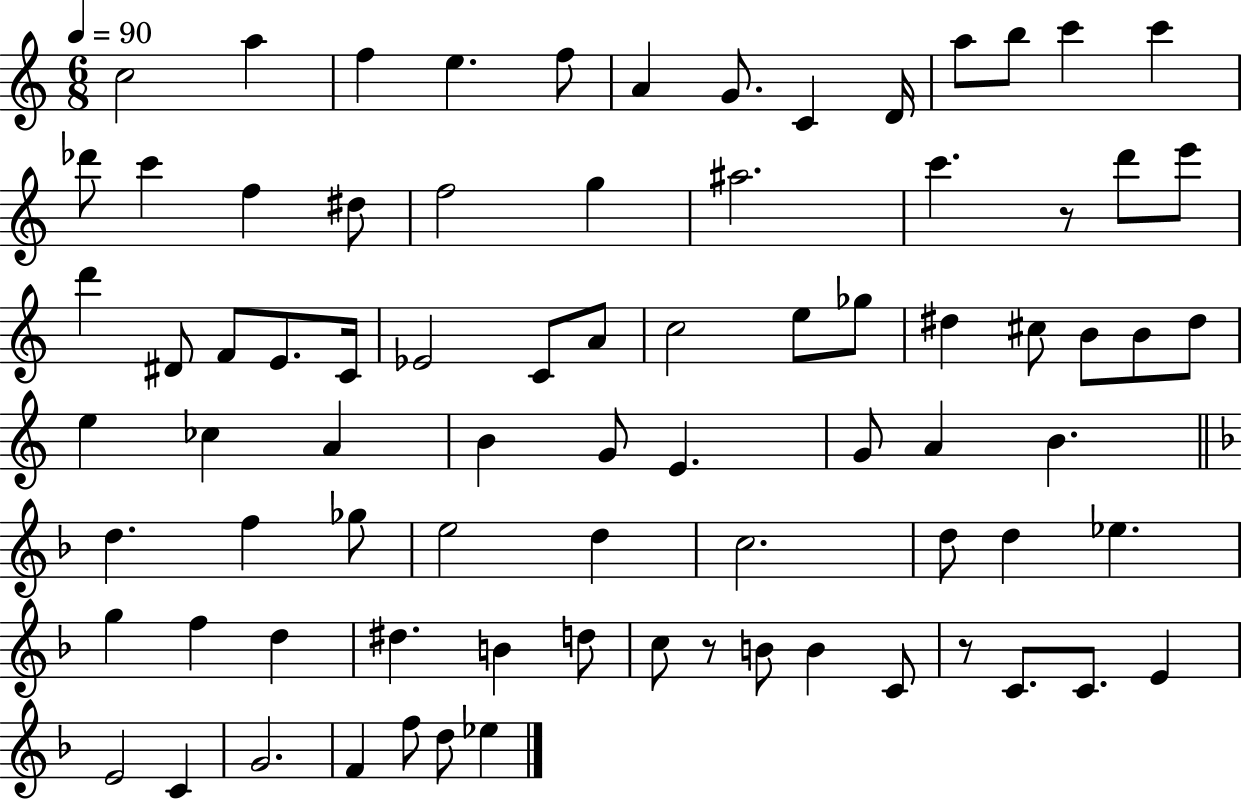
C5/h A5/q F5/q E5/q. F5/e A4/q G4/e. C4/q D4/s A5/e B5/e C6/q C6/q Db6/e C6/q F5/q D#5/e F5/h G5/q A#5/h. C6/q. R/e D6/e E6/e D6/q D#4/e F4/e E4/e. C4/s Eb4/h C4/e A4/e C5/h E5/e Gb5/e D#5/q C#5/e B4/e B4/e D#5/e E5/q Cb5/q A4/q B4/q G4/e E4/q. G4/e A4/q B4/q. D5/q. F5/q Gb5/e E5/h D5/q C5/h. D5/e D5/q Eb5/q. G5/q F5/q D5/q D#5/q. B4/q D5/e C5/e R/e B4/e B4/q C4/e R/e C4/e. C4/e. E4/q E4/h C4/q G4/h. F4/q F5/e D5/e Eb5/q